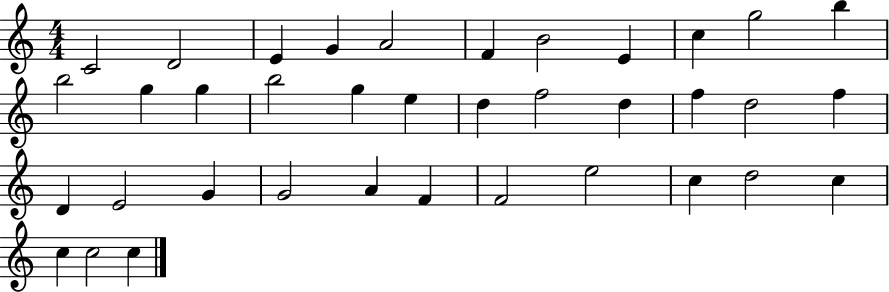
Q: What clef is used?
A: treble